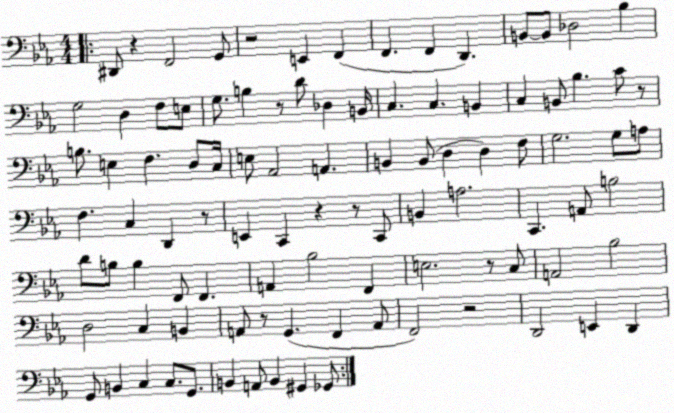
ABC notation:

X:1
T:
M:4/4
L:1/8
K:Eb clef=bass
|: ^D,, z2 F,,4 G,, | z4 =E,,2 (F,,2 | F,,3 F,,2 D,,3) | =B,,- =B,, _D,4 _B,2 |
G,4 D,2 F, =E, | G,3/2 =B,2 z D _D,2 =B,,/2 | C,3 C,3 =B,,2 | C,2 =B,, _B,3 C z |
=B,3/2 =E,2 F,3 D, C,/2 | =E, A,,4 =A,,3 | =B,,2 (=B,, D,2 D,2) F, | G,6 G, =A, |
F,3 C,2 D,,2 z | =E,,2 C,,2 z2 z C,, | =B,,2 =A,6 | C,,3 =A,, =B,4 |
D =B, =B,2 F,, F,,3 | =A,,2 B,4 F,,2 | =E,6 z C, | =A,,4 B,4 |
D,4 C,2 =B,,2 | =A,, z (G,,3 F,,2 =A,, | F,,4) z4 | D,,4 =E,,2 D,,2 |
G,, =B,,2 C,2 C,3/2 G,,3/2 | =B,,2 =A,, =B,,2 ^G,,2 _G,, :|